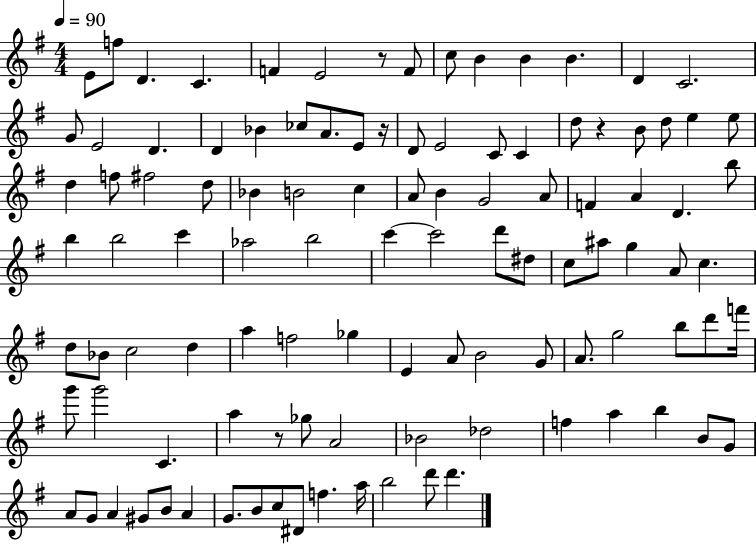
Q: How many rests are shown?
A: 4